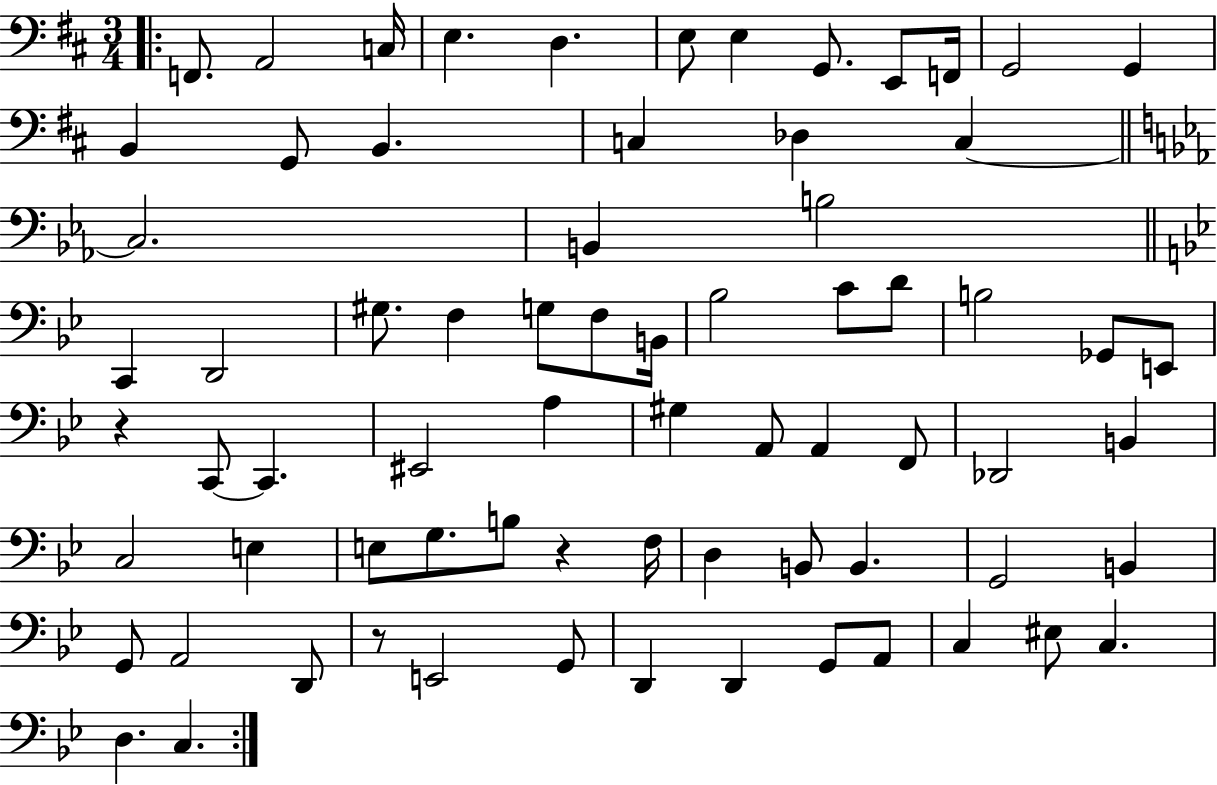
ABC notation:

X:1
T:
M:3/4
L:1/8
K:D clef=bass
|: =F,,3/2 A,,4 =C,/2 | E,3 D,3 | E, E,2 G,,3/2 E,, =F,,/2 | G,,4 G,,2 |
B,,2 G,, B,,3 | =C,2 _D,2 =C,2- ||
K:Cm clef=bass
C,6 | =B,,2 =B,4 ||
K:Bb clef=bass
C,,2 D,,4 | ^G,3/2 F,2 =G, F, =B,,/2 | B,4 C D | =B,4 _G,, =E,, |
z2 C,,- C,,3 | ^E,,4 A,2 | ^G,2 A,, A,,2 F,, | _D,,4 =B,,2 |
C,4 =E,2 | =E, G,3/2 =B, z2 F,/2 | D,2 =B,, =B,,3 | G,,4 =B,,2 |
G,, A,,4 D,, | z =E,,4 G,, | D,,2 D,,2 G,, A,, | C,2 ^E, C,3 |
D,3 C,3 :|